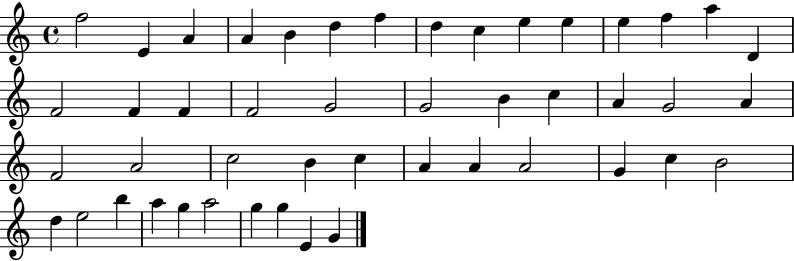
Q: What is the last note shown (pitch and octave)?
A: G4